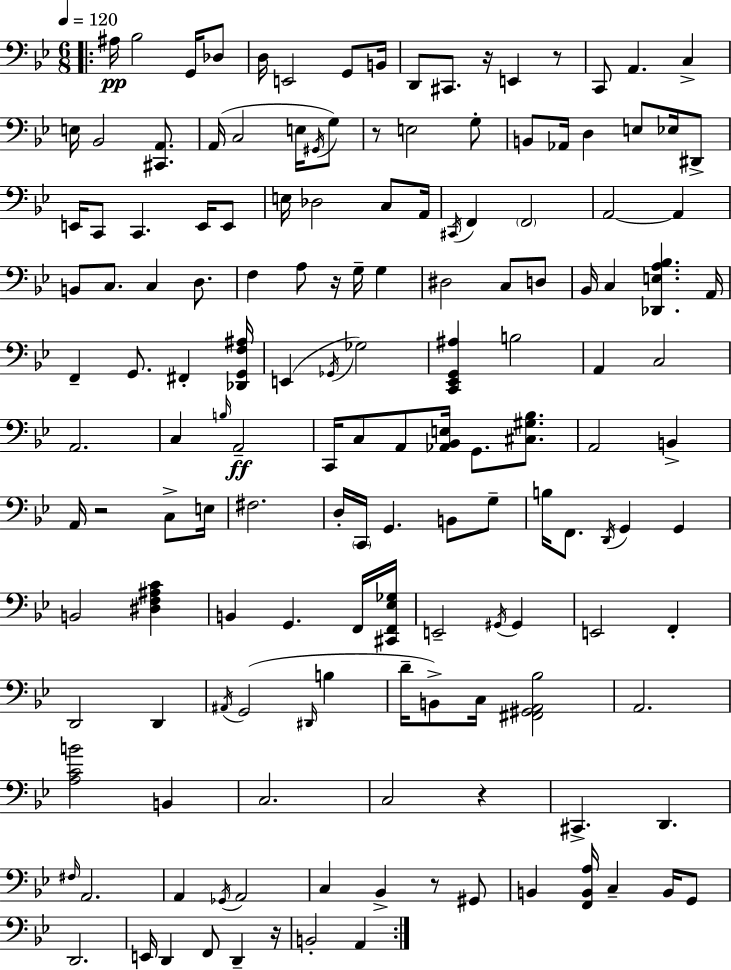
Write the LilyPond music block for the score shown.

{
  \clef bass
  \numericTimeSignature
  \time 6/8
  \key bes \major
  \tempo 4 = 120
  \repeat volta 2 { \bar ".|:" ais16\pp bes2 g,16 des8 | d16 e,2 g,8 b,16 | d,8 cis,8. r16 e,4 r8 | c,8 a,4. c4-> | \break e16 bes,2 <cis, a,>8. | a,16( c2 e16 \acciaccatura { gis,16 }) g8 | r8 e2 g8-. | b,8 aes,16 d4 e8 ees16 dis,8-> | \break e,16 c,8 c,4. e,16 e,8 | e16 des2 c8 a,16 | \acciaccatura { cis,16 } f,4 \parenthesize f,2 | a,2~ a,4 | \break b,8 c8. c4 d8. | f4 a8 r16 g16-- g4 | dis2 c8 d8 | bes,16 c4 <des, e a bes>4. a,16 | \break f,4-- g,8. fis,4-. <des, g, f ais>16 | e,4( \acciaccatura { ges,16 } ges2) | <c, ees, g, ais>4 b2 | a,4 c2 | \break a,2. | c4 \grace { b16 }\ff a,2-- | c,16 c8 a,8 <aes, bes, e>16 g,8. <cis gis bes>8. | a,2 b,4-> | \break a,16 r2 c8-> e16 | fis2. | d16-. \parenthesize c,16 g,4. b,8 g8-- | b16 f,8. \acciaccatura { d,16 } g,4 g,4 | \break b,2 <dis f ais c'>4 | b,4 g,4. f,16 <cis, f, ees ges>16 | e,2-- \acciaccatura { gis,16 } gis,4 | e,2 f,4-. | \break d,2 d,4 | \acciaccatura { ais,16 } g,2( \grace { dis,16 } b4 | d'16-- b,8->) c16 <fis, gis, a, bes>2 | a,2. | \break <a c' b'>2 b,4 | c2. | c2 r4 | cis,4.-> d,4. | \break \grace { fis16 } a,2. | a,4 \acciaccatura { ges,16 } a,2 | c4 bes,4-> r8 gis,8 | b,4 <f, b, a>16 c4-- b,16 g,8 | \break d,2. | e,16 d,4 f,8 d,4-- r16 | b,2-. a,4 | }
}